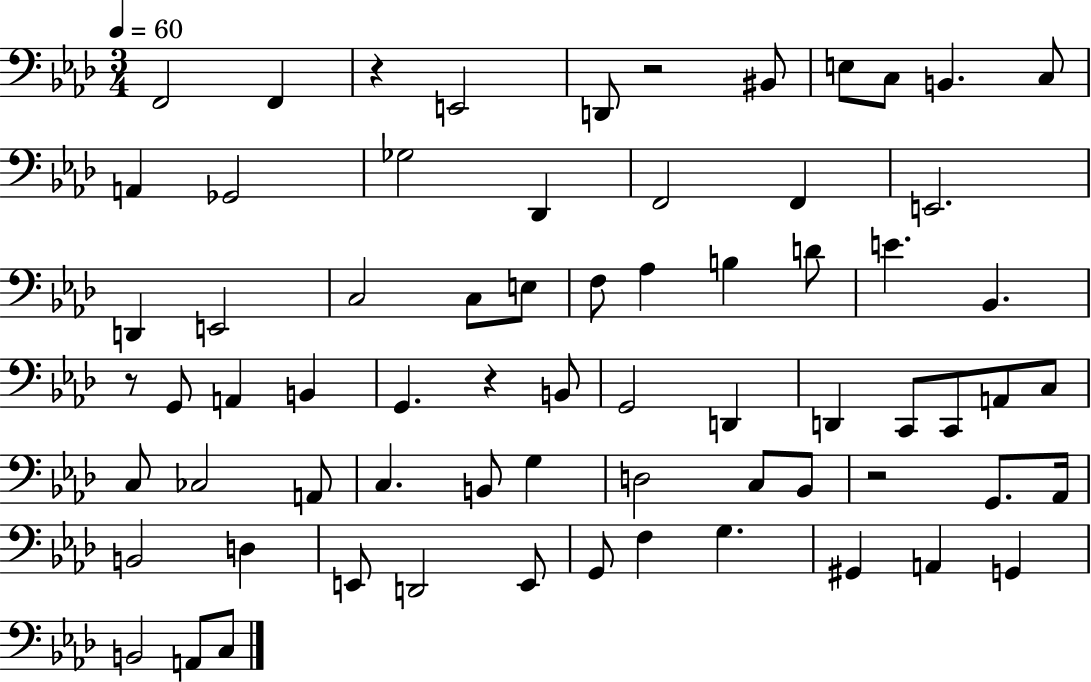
{
  \clef bass
  \numericTimeSignature
  \time 3/4
  \key aes \major
  \tempo 4 = 60
  f,2 f,4 | r4 e,2 | d,8 r2 bis,8 | e8 c8 b,4. c8 | \break a,4 ges,2 | ges2 des,4 | f,2 f,4 | e,2. | \break d,4 e,2 | c2 c8 e8 | f8 aes4 b4 d'8 | e'4. bes,4. | \break r8 g,8 a,4 b,4 | g,4. r4 b,8 | g,2 d,4 | d,4 c,8 c,8 a,8 c8 | \break c8 ces2 a,8 | c4. b,8 g4 | d2 c8 bes,8 | r2 g,8. aes,16 | \break b,2 d4 | e,8 d,2 e,8 | g,8 f4 g4. | gis,4 a,4 g,4 | \break b,2 a,8 c8 | \bar "|."
}